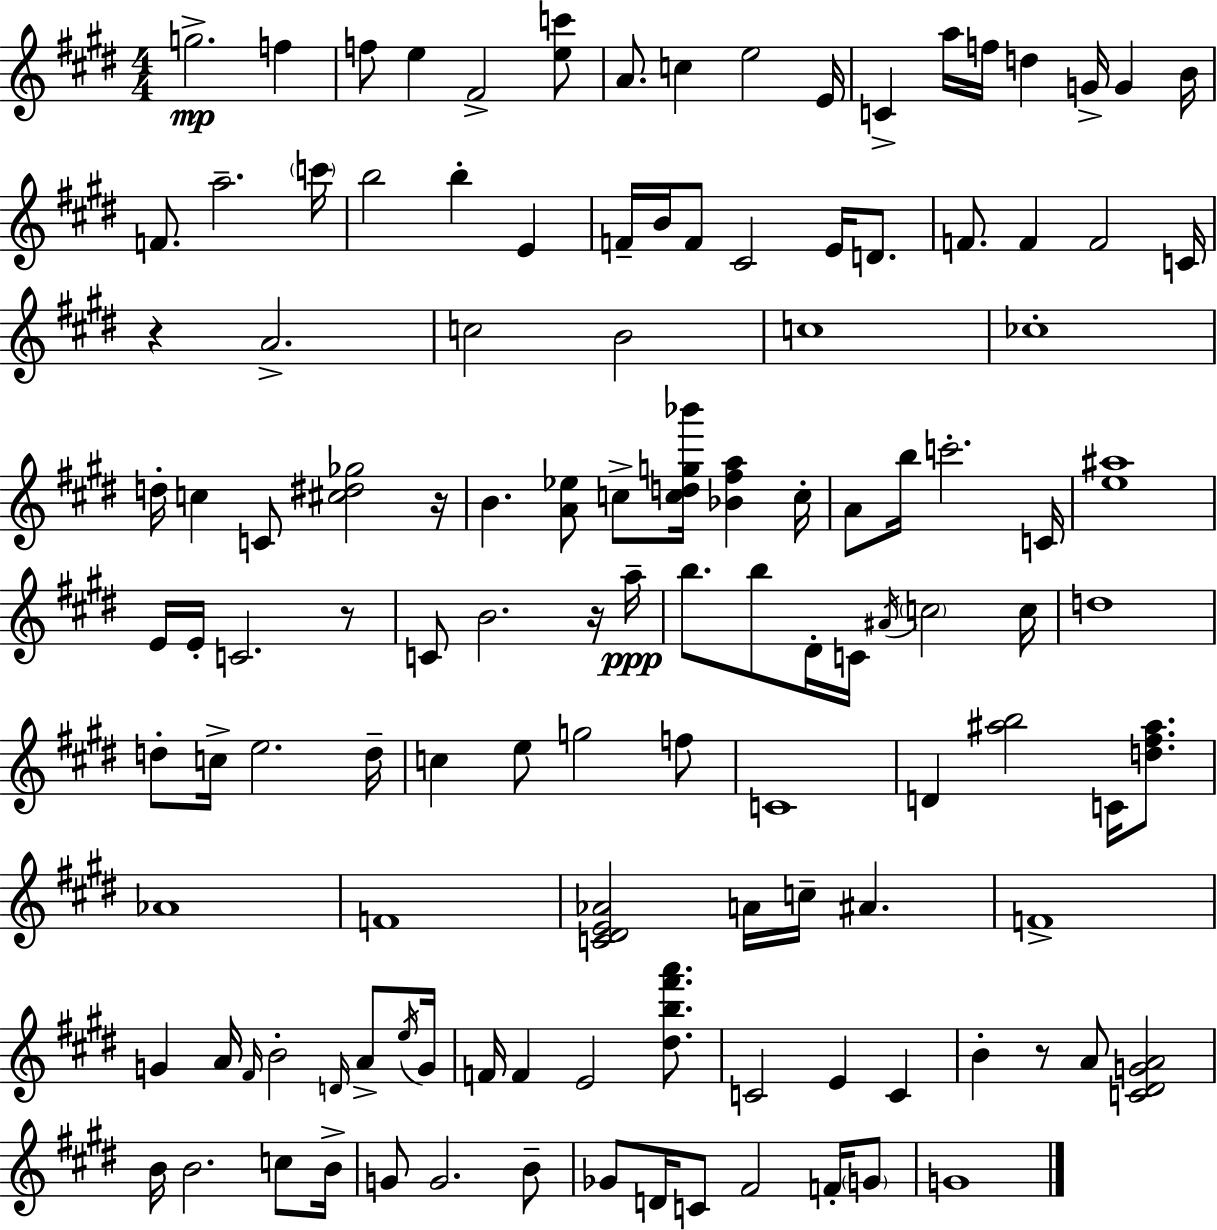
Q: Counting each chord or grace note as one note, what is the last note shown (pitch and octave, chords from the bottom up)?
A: G4